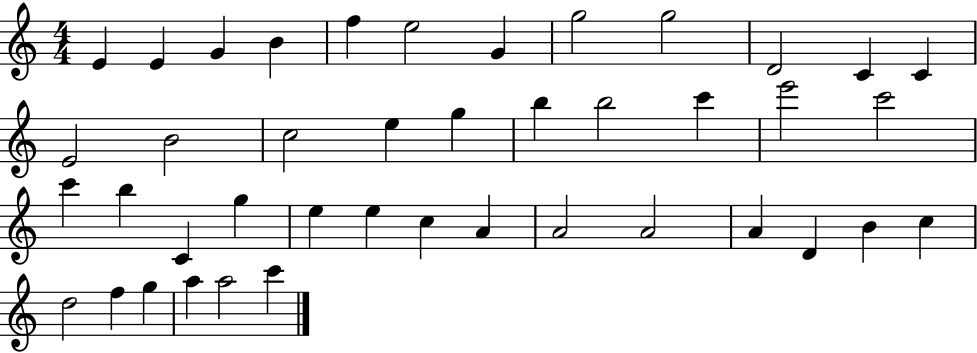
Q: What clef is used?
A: treble